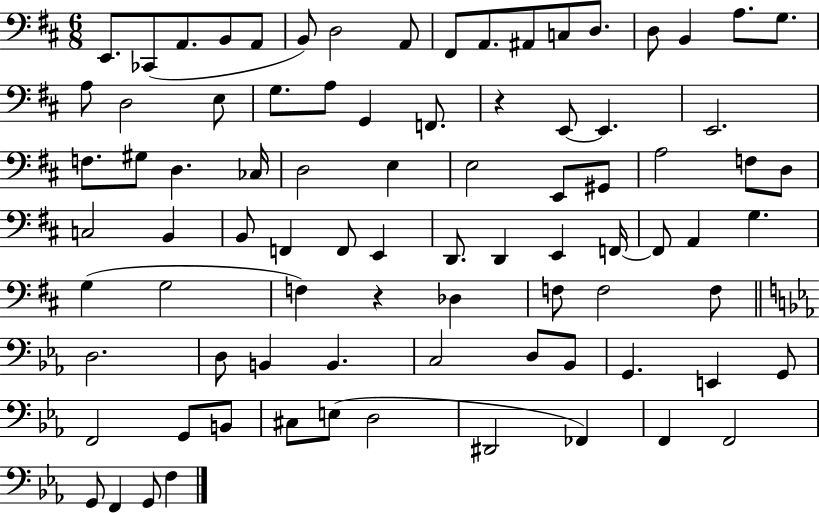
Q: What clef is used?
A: bass